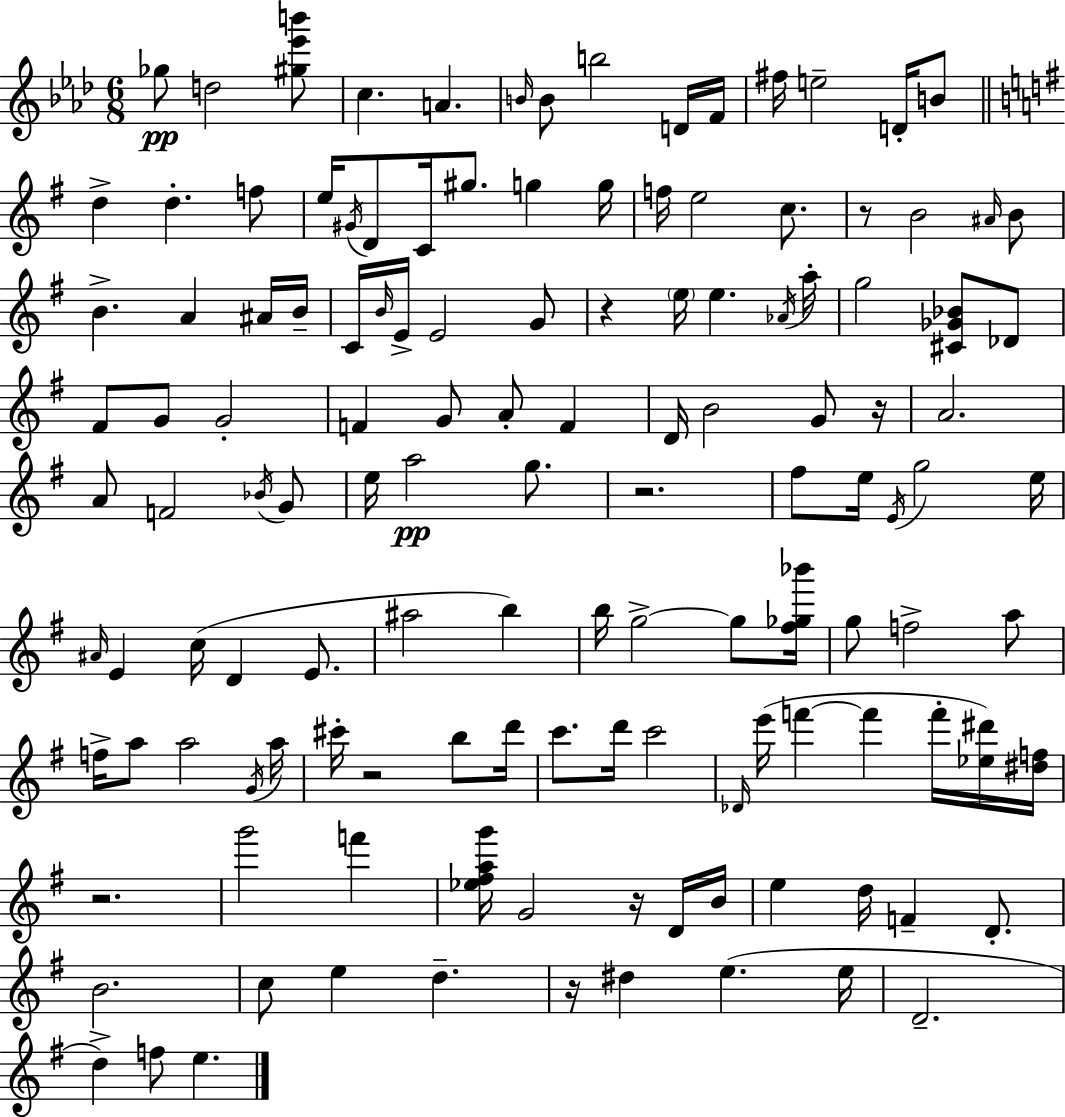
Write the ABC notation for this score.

X:1
T:
M:6/8
L:1/8
K:Ab
!pp!_g =d4 [^ge'=b'] | c3 =A3 | {=B/2} =B =b4 =D/2 F/2 | ^f/2 !tenuto!=e4 .=D/2 =B ||
K:G
!accent!d2 .d3 =f | e/2 {/^G/2} D C/2 ^g3/2 =g2 =g/2 | =f/2 e4 c3/2 | z B4 {^A/2} B |
!accent!B3 A2 ^A/2 !tenuto!B/2 | C/2 {B/2} !accent!E/2 E4 G | z2 e/2 e3 {/_A/2} .=a/2 | g4 [^C_G_B] _D |
F G .G4 | =F2 G .A =F2 | D/2 B4 G z/2 | A6 |
A =F4 {/_B/2} G | e/2 !pp!a4 g3/2 | z6 | f e/2 {/E/2} g4 e/2 |
{^A/2} E2 (c/2 D2 E3/2 | ^a4 b2) | b/2 !accent!g4- g [f_g_b']/2 | g !accent!=f4 a |
!accent!=f/2 a a4 {/G/2} a/2 | .^c'/2 z4 b d'/2 | c'3/2 d'/2 c'4 | {_D/2} (e'/2 =f'2- =f'2 .=f'/2 [_e^d']/2) [^d=f]/2 |
z6 | g'4 =f'2 | [_efag']/2 G4 z/2 D/2 B/2 | e2 d/2 !tenuto!=F2 .D3/2 |
B6 | c e2 !tenuto!d3 | z/2 ^d2 (e3 e/2 | !tenuto!D6 |
!accent!d2) =f e3 |]